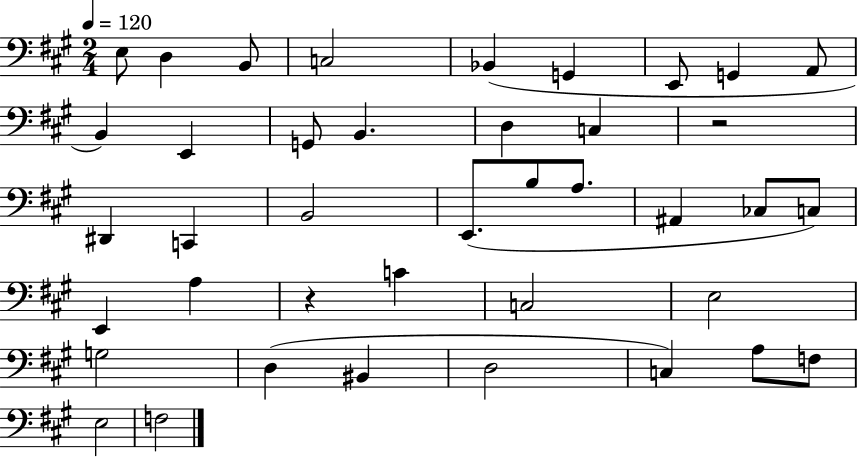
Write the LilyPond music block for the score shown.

{
  \clef bass
  \numericTimeSignature
  \time 2/4
  \key a \major
  \tempo 4 = 120
  e8 d4 b,8 | c2 | bes,4( g,4 | e,8 g,4 a,8 | \break b,4) e,4 | g,8 b,4. | d4 c4 | r2 | \break dis,4 c,4 | b,2 | e,8.( b8 a8. | ais,4 ces8 c8) | \break e,4 a4 | r4 c'4 | c2 | e2 | \break g2 | d4( bis,4 | d2 | c4) a8 f8 | \break e2 | f2 | \bar "|."
}